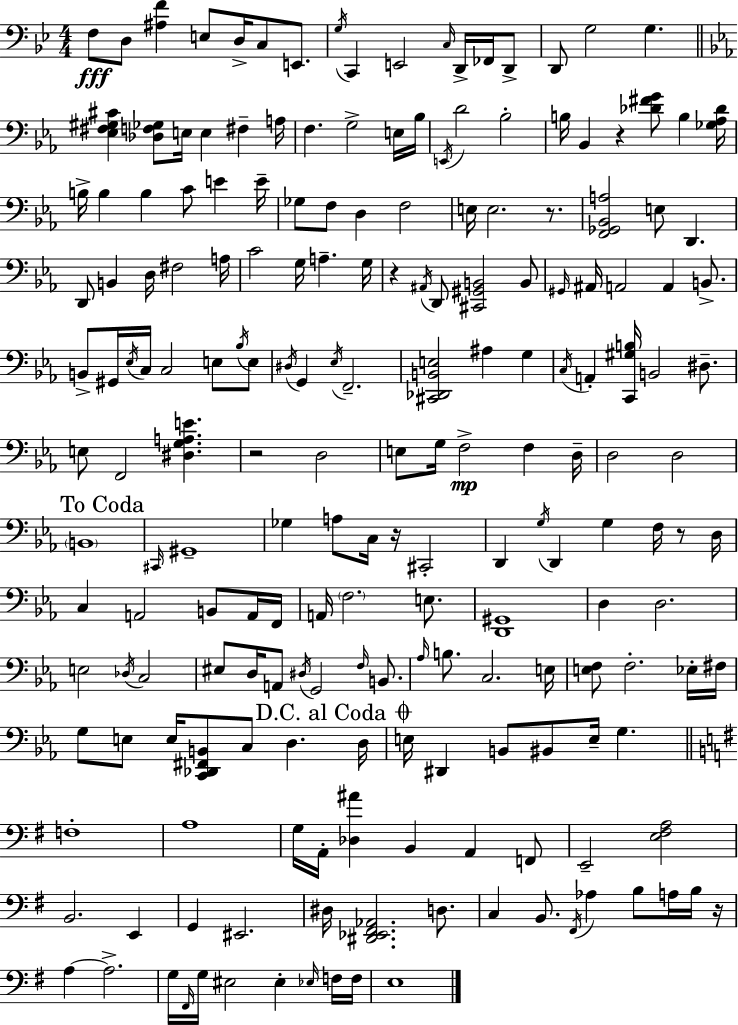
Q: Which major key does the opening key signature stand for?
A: Bb major